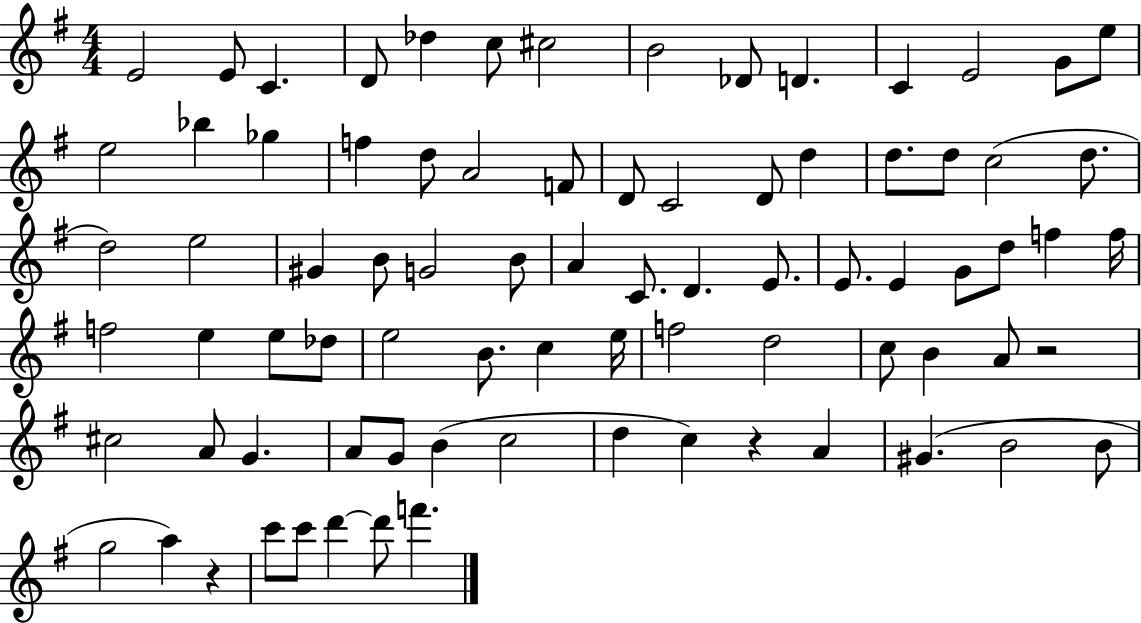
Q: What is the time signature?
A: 4/4